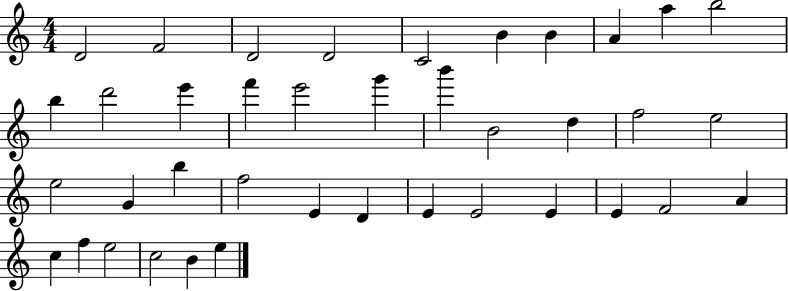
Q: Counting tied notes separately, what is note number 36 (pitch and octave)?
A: E5